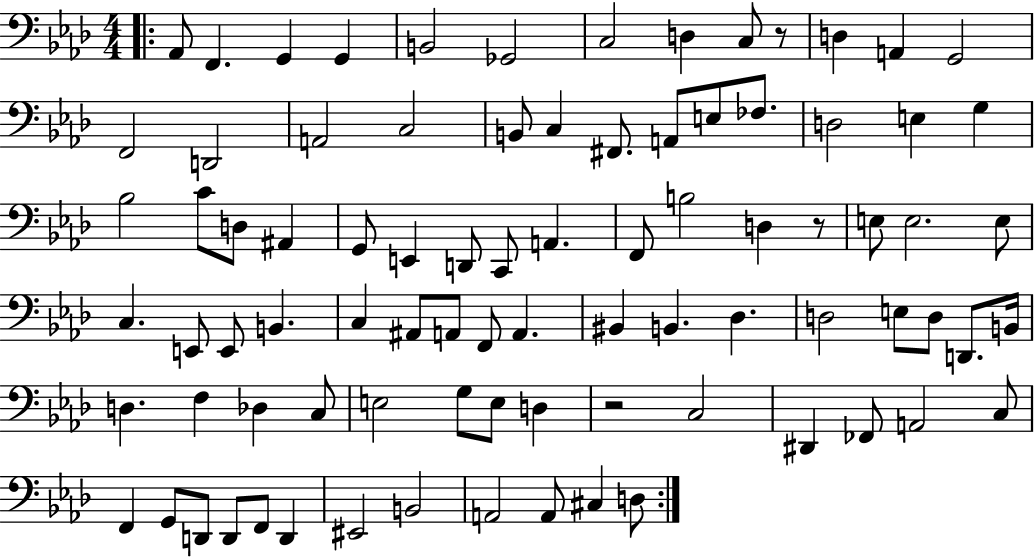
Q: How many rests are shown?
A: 3